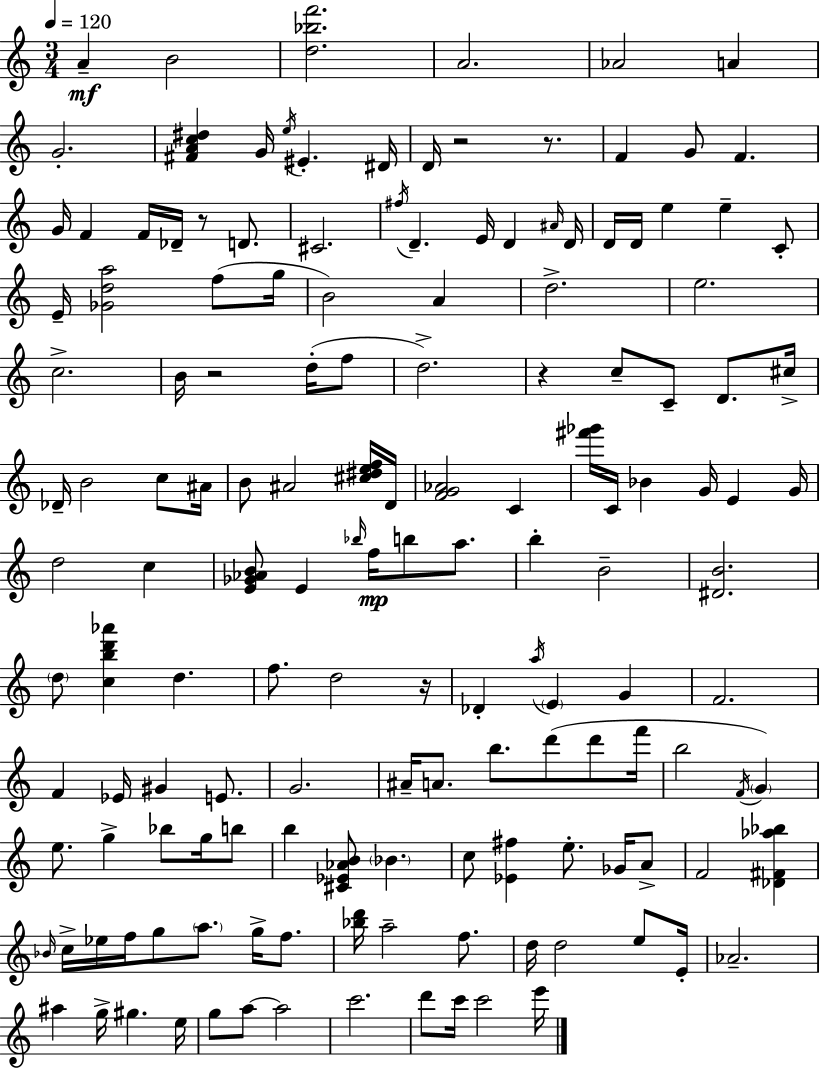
{
  \clef treble
  \numericTimeSignature
  \time 3/4
  \key a \minor
  \tempo 4 = 120
  a'4--\mf b'2 | <d'' bes'' f'''>2. | a'2. | aes'2 a'4 | \break g'2.-. | <fis' a' c'' dis''>4 g'16 \acciaccatura { e''16 } eis'4.-. dis'16 | d'16 r2 r8. | f'4 g'8 f'4. | \break g'16 f'4 f'16 des'16-- r8 d'8. | cis'2. | \acciaccatura { fis''16 } d'4.-- e'16 d'4 \grace { ais'16 } d'16 | d'16 d'16 e''4 e''4-- c'8-. | \break e'16-- <ges' d'' a''>2 f''8( g''16 | b'2) a'4 | d''2.-> | e''2. | \break c''2.-> | b'16 r2 d''16-.( f''8 | d''2.->) | r4 c''8-- c'8-- d'8. cis''16-> | \break des'16-- b'2 c''8 ais'16 | b'8 ais'2 <cis'' dis'' e'' f''>16 d'16 | <f' g' aes'>2 c'4 | <fis''' ges'''>16 c'16 bes'4 g'16 e'4 g'16 | \break d''2 c''4 | <e' ges' aes' b'>8 e'4 \grace { bes''16 }\mp f''16 b''8 a''8. | b''4-. b'2-- | <dis' b'>2. | \break \parenthesize d''8 <c'' b'' d''' aes'''>4 d''4. | f''8. d''2 r16 | des'4-. \acciaccatura { a''16 } \parenthesize e'4 g'4 | f'2. | \break f'4 ees'16 gis'4 e'8. | g'2. | ais'16-- a'8. b''8. d'''8( d'''8 f'''16 | b''2 \acciaccatura { f'16 } \parenthesize g'4) | \break e''8. g''4-> bes''8 g''16 b''8 | b''4 <cis' ees' aes' b'>8 \parenthesize bes'4. | c''8 <ees' fis''>4 e''8.-. ges'16 a'8-> | f'2 <des' fis' aes'' bes''>4 | \break \grace { bes'16 } c''16-> ees''16 f''16 g''8 \parenthesize a''8. g''16-> f''8. | <bes'' d'''>16 a''2-- f''8. | d''16 d''2 e''8 e'16-. | aes'2.-- | \break ais''4 g''16-> gis''4. e''16 | g''8 a''8~ a''2 | c'''2. | d'''8 c'''16 c'''2 e'''16 | \break \bar "|."
}